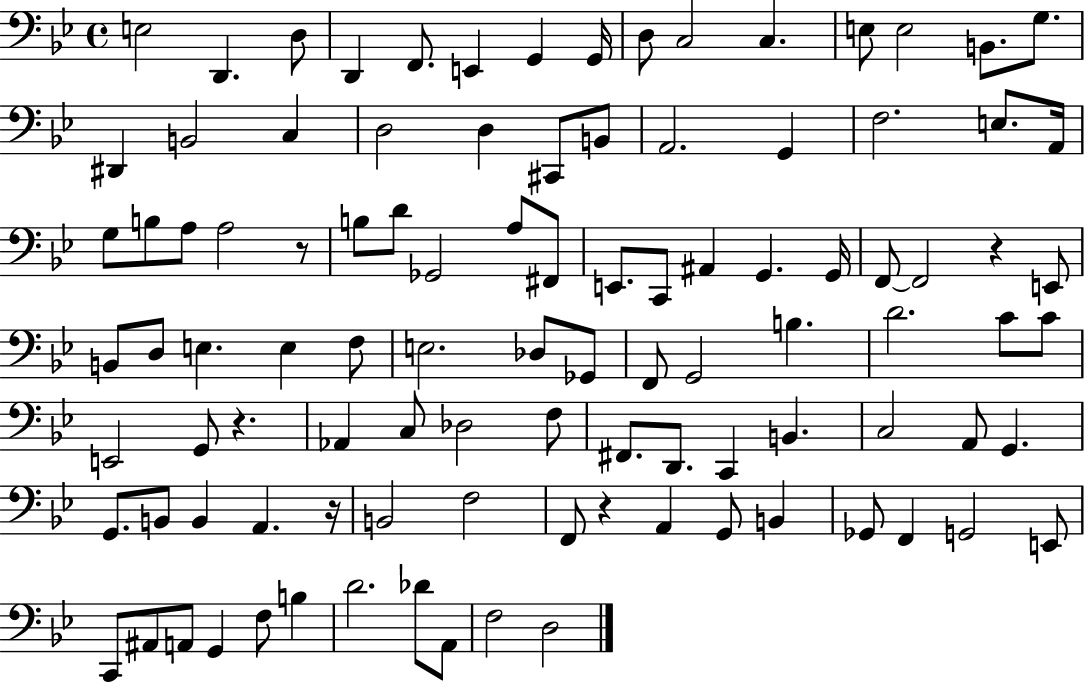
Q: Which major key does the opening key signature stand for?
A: Bb major